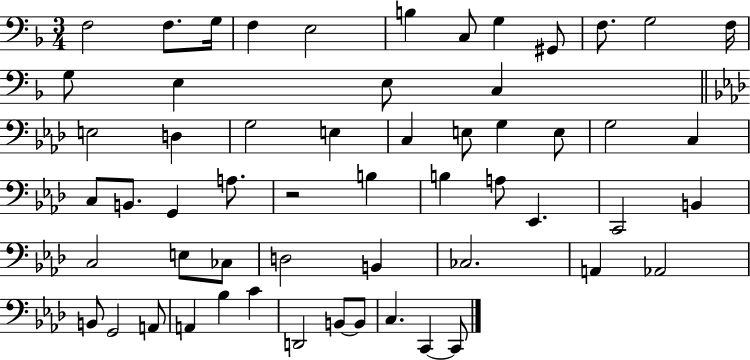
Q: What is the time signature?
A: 3/4